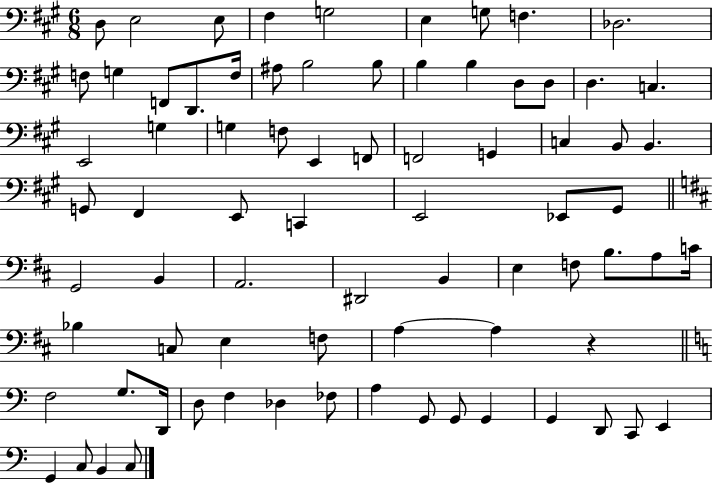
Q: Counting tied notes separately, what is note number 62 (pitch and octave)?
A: F3